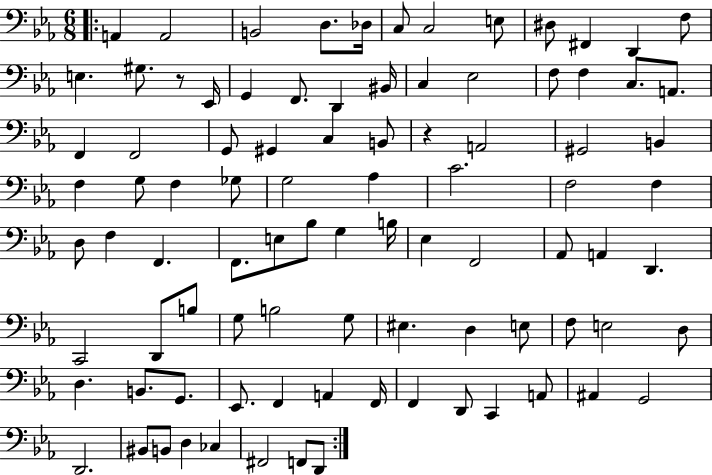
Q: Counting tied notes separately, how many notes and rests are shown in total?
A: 91